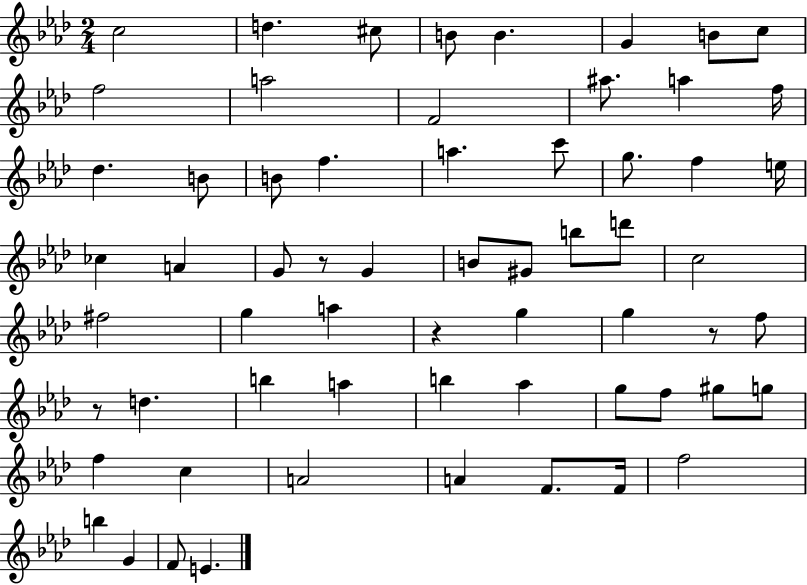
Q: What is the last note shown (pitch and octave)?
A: E4